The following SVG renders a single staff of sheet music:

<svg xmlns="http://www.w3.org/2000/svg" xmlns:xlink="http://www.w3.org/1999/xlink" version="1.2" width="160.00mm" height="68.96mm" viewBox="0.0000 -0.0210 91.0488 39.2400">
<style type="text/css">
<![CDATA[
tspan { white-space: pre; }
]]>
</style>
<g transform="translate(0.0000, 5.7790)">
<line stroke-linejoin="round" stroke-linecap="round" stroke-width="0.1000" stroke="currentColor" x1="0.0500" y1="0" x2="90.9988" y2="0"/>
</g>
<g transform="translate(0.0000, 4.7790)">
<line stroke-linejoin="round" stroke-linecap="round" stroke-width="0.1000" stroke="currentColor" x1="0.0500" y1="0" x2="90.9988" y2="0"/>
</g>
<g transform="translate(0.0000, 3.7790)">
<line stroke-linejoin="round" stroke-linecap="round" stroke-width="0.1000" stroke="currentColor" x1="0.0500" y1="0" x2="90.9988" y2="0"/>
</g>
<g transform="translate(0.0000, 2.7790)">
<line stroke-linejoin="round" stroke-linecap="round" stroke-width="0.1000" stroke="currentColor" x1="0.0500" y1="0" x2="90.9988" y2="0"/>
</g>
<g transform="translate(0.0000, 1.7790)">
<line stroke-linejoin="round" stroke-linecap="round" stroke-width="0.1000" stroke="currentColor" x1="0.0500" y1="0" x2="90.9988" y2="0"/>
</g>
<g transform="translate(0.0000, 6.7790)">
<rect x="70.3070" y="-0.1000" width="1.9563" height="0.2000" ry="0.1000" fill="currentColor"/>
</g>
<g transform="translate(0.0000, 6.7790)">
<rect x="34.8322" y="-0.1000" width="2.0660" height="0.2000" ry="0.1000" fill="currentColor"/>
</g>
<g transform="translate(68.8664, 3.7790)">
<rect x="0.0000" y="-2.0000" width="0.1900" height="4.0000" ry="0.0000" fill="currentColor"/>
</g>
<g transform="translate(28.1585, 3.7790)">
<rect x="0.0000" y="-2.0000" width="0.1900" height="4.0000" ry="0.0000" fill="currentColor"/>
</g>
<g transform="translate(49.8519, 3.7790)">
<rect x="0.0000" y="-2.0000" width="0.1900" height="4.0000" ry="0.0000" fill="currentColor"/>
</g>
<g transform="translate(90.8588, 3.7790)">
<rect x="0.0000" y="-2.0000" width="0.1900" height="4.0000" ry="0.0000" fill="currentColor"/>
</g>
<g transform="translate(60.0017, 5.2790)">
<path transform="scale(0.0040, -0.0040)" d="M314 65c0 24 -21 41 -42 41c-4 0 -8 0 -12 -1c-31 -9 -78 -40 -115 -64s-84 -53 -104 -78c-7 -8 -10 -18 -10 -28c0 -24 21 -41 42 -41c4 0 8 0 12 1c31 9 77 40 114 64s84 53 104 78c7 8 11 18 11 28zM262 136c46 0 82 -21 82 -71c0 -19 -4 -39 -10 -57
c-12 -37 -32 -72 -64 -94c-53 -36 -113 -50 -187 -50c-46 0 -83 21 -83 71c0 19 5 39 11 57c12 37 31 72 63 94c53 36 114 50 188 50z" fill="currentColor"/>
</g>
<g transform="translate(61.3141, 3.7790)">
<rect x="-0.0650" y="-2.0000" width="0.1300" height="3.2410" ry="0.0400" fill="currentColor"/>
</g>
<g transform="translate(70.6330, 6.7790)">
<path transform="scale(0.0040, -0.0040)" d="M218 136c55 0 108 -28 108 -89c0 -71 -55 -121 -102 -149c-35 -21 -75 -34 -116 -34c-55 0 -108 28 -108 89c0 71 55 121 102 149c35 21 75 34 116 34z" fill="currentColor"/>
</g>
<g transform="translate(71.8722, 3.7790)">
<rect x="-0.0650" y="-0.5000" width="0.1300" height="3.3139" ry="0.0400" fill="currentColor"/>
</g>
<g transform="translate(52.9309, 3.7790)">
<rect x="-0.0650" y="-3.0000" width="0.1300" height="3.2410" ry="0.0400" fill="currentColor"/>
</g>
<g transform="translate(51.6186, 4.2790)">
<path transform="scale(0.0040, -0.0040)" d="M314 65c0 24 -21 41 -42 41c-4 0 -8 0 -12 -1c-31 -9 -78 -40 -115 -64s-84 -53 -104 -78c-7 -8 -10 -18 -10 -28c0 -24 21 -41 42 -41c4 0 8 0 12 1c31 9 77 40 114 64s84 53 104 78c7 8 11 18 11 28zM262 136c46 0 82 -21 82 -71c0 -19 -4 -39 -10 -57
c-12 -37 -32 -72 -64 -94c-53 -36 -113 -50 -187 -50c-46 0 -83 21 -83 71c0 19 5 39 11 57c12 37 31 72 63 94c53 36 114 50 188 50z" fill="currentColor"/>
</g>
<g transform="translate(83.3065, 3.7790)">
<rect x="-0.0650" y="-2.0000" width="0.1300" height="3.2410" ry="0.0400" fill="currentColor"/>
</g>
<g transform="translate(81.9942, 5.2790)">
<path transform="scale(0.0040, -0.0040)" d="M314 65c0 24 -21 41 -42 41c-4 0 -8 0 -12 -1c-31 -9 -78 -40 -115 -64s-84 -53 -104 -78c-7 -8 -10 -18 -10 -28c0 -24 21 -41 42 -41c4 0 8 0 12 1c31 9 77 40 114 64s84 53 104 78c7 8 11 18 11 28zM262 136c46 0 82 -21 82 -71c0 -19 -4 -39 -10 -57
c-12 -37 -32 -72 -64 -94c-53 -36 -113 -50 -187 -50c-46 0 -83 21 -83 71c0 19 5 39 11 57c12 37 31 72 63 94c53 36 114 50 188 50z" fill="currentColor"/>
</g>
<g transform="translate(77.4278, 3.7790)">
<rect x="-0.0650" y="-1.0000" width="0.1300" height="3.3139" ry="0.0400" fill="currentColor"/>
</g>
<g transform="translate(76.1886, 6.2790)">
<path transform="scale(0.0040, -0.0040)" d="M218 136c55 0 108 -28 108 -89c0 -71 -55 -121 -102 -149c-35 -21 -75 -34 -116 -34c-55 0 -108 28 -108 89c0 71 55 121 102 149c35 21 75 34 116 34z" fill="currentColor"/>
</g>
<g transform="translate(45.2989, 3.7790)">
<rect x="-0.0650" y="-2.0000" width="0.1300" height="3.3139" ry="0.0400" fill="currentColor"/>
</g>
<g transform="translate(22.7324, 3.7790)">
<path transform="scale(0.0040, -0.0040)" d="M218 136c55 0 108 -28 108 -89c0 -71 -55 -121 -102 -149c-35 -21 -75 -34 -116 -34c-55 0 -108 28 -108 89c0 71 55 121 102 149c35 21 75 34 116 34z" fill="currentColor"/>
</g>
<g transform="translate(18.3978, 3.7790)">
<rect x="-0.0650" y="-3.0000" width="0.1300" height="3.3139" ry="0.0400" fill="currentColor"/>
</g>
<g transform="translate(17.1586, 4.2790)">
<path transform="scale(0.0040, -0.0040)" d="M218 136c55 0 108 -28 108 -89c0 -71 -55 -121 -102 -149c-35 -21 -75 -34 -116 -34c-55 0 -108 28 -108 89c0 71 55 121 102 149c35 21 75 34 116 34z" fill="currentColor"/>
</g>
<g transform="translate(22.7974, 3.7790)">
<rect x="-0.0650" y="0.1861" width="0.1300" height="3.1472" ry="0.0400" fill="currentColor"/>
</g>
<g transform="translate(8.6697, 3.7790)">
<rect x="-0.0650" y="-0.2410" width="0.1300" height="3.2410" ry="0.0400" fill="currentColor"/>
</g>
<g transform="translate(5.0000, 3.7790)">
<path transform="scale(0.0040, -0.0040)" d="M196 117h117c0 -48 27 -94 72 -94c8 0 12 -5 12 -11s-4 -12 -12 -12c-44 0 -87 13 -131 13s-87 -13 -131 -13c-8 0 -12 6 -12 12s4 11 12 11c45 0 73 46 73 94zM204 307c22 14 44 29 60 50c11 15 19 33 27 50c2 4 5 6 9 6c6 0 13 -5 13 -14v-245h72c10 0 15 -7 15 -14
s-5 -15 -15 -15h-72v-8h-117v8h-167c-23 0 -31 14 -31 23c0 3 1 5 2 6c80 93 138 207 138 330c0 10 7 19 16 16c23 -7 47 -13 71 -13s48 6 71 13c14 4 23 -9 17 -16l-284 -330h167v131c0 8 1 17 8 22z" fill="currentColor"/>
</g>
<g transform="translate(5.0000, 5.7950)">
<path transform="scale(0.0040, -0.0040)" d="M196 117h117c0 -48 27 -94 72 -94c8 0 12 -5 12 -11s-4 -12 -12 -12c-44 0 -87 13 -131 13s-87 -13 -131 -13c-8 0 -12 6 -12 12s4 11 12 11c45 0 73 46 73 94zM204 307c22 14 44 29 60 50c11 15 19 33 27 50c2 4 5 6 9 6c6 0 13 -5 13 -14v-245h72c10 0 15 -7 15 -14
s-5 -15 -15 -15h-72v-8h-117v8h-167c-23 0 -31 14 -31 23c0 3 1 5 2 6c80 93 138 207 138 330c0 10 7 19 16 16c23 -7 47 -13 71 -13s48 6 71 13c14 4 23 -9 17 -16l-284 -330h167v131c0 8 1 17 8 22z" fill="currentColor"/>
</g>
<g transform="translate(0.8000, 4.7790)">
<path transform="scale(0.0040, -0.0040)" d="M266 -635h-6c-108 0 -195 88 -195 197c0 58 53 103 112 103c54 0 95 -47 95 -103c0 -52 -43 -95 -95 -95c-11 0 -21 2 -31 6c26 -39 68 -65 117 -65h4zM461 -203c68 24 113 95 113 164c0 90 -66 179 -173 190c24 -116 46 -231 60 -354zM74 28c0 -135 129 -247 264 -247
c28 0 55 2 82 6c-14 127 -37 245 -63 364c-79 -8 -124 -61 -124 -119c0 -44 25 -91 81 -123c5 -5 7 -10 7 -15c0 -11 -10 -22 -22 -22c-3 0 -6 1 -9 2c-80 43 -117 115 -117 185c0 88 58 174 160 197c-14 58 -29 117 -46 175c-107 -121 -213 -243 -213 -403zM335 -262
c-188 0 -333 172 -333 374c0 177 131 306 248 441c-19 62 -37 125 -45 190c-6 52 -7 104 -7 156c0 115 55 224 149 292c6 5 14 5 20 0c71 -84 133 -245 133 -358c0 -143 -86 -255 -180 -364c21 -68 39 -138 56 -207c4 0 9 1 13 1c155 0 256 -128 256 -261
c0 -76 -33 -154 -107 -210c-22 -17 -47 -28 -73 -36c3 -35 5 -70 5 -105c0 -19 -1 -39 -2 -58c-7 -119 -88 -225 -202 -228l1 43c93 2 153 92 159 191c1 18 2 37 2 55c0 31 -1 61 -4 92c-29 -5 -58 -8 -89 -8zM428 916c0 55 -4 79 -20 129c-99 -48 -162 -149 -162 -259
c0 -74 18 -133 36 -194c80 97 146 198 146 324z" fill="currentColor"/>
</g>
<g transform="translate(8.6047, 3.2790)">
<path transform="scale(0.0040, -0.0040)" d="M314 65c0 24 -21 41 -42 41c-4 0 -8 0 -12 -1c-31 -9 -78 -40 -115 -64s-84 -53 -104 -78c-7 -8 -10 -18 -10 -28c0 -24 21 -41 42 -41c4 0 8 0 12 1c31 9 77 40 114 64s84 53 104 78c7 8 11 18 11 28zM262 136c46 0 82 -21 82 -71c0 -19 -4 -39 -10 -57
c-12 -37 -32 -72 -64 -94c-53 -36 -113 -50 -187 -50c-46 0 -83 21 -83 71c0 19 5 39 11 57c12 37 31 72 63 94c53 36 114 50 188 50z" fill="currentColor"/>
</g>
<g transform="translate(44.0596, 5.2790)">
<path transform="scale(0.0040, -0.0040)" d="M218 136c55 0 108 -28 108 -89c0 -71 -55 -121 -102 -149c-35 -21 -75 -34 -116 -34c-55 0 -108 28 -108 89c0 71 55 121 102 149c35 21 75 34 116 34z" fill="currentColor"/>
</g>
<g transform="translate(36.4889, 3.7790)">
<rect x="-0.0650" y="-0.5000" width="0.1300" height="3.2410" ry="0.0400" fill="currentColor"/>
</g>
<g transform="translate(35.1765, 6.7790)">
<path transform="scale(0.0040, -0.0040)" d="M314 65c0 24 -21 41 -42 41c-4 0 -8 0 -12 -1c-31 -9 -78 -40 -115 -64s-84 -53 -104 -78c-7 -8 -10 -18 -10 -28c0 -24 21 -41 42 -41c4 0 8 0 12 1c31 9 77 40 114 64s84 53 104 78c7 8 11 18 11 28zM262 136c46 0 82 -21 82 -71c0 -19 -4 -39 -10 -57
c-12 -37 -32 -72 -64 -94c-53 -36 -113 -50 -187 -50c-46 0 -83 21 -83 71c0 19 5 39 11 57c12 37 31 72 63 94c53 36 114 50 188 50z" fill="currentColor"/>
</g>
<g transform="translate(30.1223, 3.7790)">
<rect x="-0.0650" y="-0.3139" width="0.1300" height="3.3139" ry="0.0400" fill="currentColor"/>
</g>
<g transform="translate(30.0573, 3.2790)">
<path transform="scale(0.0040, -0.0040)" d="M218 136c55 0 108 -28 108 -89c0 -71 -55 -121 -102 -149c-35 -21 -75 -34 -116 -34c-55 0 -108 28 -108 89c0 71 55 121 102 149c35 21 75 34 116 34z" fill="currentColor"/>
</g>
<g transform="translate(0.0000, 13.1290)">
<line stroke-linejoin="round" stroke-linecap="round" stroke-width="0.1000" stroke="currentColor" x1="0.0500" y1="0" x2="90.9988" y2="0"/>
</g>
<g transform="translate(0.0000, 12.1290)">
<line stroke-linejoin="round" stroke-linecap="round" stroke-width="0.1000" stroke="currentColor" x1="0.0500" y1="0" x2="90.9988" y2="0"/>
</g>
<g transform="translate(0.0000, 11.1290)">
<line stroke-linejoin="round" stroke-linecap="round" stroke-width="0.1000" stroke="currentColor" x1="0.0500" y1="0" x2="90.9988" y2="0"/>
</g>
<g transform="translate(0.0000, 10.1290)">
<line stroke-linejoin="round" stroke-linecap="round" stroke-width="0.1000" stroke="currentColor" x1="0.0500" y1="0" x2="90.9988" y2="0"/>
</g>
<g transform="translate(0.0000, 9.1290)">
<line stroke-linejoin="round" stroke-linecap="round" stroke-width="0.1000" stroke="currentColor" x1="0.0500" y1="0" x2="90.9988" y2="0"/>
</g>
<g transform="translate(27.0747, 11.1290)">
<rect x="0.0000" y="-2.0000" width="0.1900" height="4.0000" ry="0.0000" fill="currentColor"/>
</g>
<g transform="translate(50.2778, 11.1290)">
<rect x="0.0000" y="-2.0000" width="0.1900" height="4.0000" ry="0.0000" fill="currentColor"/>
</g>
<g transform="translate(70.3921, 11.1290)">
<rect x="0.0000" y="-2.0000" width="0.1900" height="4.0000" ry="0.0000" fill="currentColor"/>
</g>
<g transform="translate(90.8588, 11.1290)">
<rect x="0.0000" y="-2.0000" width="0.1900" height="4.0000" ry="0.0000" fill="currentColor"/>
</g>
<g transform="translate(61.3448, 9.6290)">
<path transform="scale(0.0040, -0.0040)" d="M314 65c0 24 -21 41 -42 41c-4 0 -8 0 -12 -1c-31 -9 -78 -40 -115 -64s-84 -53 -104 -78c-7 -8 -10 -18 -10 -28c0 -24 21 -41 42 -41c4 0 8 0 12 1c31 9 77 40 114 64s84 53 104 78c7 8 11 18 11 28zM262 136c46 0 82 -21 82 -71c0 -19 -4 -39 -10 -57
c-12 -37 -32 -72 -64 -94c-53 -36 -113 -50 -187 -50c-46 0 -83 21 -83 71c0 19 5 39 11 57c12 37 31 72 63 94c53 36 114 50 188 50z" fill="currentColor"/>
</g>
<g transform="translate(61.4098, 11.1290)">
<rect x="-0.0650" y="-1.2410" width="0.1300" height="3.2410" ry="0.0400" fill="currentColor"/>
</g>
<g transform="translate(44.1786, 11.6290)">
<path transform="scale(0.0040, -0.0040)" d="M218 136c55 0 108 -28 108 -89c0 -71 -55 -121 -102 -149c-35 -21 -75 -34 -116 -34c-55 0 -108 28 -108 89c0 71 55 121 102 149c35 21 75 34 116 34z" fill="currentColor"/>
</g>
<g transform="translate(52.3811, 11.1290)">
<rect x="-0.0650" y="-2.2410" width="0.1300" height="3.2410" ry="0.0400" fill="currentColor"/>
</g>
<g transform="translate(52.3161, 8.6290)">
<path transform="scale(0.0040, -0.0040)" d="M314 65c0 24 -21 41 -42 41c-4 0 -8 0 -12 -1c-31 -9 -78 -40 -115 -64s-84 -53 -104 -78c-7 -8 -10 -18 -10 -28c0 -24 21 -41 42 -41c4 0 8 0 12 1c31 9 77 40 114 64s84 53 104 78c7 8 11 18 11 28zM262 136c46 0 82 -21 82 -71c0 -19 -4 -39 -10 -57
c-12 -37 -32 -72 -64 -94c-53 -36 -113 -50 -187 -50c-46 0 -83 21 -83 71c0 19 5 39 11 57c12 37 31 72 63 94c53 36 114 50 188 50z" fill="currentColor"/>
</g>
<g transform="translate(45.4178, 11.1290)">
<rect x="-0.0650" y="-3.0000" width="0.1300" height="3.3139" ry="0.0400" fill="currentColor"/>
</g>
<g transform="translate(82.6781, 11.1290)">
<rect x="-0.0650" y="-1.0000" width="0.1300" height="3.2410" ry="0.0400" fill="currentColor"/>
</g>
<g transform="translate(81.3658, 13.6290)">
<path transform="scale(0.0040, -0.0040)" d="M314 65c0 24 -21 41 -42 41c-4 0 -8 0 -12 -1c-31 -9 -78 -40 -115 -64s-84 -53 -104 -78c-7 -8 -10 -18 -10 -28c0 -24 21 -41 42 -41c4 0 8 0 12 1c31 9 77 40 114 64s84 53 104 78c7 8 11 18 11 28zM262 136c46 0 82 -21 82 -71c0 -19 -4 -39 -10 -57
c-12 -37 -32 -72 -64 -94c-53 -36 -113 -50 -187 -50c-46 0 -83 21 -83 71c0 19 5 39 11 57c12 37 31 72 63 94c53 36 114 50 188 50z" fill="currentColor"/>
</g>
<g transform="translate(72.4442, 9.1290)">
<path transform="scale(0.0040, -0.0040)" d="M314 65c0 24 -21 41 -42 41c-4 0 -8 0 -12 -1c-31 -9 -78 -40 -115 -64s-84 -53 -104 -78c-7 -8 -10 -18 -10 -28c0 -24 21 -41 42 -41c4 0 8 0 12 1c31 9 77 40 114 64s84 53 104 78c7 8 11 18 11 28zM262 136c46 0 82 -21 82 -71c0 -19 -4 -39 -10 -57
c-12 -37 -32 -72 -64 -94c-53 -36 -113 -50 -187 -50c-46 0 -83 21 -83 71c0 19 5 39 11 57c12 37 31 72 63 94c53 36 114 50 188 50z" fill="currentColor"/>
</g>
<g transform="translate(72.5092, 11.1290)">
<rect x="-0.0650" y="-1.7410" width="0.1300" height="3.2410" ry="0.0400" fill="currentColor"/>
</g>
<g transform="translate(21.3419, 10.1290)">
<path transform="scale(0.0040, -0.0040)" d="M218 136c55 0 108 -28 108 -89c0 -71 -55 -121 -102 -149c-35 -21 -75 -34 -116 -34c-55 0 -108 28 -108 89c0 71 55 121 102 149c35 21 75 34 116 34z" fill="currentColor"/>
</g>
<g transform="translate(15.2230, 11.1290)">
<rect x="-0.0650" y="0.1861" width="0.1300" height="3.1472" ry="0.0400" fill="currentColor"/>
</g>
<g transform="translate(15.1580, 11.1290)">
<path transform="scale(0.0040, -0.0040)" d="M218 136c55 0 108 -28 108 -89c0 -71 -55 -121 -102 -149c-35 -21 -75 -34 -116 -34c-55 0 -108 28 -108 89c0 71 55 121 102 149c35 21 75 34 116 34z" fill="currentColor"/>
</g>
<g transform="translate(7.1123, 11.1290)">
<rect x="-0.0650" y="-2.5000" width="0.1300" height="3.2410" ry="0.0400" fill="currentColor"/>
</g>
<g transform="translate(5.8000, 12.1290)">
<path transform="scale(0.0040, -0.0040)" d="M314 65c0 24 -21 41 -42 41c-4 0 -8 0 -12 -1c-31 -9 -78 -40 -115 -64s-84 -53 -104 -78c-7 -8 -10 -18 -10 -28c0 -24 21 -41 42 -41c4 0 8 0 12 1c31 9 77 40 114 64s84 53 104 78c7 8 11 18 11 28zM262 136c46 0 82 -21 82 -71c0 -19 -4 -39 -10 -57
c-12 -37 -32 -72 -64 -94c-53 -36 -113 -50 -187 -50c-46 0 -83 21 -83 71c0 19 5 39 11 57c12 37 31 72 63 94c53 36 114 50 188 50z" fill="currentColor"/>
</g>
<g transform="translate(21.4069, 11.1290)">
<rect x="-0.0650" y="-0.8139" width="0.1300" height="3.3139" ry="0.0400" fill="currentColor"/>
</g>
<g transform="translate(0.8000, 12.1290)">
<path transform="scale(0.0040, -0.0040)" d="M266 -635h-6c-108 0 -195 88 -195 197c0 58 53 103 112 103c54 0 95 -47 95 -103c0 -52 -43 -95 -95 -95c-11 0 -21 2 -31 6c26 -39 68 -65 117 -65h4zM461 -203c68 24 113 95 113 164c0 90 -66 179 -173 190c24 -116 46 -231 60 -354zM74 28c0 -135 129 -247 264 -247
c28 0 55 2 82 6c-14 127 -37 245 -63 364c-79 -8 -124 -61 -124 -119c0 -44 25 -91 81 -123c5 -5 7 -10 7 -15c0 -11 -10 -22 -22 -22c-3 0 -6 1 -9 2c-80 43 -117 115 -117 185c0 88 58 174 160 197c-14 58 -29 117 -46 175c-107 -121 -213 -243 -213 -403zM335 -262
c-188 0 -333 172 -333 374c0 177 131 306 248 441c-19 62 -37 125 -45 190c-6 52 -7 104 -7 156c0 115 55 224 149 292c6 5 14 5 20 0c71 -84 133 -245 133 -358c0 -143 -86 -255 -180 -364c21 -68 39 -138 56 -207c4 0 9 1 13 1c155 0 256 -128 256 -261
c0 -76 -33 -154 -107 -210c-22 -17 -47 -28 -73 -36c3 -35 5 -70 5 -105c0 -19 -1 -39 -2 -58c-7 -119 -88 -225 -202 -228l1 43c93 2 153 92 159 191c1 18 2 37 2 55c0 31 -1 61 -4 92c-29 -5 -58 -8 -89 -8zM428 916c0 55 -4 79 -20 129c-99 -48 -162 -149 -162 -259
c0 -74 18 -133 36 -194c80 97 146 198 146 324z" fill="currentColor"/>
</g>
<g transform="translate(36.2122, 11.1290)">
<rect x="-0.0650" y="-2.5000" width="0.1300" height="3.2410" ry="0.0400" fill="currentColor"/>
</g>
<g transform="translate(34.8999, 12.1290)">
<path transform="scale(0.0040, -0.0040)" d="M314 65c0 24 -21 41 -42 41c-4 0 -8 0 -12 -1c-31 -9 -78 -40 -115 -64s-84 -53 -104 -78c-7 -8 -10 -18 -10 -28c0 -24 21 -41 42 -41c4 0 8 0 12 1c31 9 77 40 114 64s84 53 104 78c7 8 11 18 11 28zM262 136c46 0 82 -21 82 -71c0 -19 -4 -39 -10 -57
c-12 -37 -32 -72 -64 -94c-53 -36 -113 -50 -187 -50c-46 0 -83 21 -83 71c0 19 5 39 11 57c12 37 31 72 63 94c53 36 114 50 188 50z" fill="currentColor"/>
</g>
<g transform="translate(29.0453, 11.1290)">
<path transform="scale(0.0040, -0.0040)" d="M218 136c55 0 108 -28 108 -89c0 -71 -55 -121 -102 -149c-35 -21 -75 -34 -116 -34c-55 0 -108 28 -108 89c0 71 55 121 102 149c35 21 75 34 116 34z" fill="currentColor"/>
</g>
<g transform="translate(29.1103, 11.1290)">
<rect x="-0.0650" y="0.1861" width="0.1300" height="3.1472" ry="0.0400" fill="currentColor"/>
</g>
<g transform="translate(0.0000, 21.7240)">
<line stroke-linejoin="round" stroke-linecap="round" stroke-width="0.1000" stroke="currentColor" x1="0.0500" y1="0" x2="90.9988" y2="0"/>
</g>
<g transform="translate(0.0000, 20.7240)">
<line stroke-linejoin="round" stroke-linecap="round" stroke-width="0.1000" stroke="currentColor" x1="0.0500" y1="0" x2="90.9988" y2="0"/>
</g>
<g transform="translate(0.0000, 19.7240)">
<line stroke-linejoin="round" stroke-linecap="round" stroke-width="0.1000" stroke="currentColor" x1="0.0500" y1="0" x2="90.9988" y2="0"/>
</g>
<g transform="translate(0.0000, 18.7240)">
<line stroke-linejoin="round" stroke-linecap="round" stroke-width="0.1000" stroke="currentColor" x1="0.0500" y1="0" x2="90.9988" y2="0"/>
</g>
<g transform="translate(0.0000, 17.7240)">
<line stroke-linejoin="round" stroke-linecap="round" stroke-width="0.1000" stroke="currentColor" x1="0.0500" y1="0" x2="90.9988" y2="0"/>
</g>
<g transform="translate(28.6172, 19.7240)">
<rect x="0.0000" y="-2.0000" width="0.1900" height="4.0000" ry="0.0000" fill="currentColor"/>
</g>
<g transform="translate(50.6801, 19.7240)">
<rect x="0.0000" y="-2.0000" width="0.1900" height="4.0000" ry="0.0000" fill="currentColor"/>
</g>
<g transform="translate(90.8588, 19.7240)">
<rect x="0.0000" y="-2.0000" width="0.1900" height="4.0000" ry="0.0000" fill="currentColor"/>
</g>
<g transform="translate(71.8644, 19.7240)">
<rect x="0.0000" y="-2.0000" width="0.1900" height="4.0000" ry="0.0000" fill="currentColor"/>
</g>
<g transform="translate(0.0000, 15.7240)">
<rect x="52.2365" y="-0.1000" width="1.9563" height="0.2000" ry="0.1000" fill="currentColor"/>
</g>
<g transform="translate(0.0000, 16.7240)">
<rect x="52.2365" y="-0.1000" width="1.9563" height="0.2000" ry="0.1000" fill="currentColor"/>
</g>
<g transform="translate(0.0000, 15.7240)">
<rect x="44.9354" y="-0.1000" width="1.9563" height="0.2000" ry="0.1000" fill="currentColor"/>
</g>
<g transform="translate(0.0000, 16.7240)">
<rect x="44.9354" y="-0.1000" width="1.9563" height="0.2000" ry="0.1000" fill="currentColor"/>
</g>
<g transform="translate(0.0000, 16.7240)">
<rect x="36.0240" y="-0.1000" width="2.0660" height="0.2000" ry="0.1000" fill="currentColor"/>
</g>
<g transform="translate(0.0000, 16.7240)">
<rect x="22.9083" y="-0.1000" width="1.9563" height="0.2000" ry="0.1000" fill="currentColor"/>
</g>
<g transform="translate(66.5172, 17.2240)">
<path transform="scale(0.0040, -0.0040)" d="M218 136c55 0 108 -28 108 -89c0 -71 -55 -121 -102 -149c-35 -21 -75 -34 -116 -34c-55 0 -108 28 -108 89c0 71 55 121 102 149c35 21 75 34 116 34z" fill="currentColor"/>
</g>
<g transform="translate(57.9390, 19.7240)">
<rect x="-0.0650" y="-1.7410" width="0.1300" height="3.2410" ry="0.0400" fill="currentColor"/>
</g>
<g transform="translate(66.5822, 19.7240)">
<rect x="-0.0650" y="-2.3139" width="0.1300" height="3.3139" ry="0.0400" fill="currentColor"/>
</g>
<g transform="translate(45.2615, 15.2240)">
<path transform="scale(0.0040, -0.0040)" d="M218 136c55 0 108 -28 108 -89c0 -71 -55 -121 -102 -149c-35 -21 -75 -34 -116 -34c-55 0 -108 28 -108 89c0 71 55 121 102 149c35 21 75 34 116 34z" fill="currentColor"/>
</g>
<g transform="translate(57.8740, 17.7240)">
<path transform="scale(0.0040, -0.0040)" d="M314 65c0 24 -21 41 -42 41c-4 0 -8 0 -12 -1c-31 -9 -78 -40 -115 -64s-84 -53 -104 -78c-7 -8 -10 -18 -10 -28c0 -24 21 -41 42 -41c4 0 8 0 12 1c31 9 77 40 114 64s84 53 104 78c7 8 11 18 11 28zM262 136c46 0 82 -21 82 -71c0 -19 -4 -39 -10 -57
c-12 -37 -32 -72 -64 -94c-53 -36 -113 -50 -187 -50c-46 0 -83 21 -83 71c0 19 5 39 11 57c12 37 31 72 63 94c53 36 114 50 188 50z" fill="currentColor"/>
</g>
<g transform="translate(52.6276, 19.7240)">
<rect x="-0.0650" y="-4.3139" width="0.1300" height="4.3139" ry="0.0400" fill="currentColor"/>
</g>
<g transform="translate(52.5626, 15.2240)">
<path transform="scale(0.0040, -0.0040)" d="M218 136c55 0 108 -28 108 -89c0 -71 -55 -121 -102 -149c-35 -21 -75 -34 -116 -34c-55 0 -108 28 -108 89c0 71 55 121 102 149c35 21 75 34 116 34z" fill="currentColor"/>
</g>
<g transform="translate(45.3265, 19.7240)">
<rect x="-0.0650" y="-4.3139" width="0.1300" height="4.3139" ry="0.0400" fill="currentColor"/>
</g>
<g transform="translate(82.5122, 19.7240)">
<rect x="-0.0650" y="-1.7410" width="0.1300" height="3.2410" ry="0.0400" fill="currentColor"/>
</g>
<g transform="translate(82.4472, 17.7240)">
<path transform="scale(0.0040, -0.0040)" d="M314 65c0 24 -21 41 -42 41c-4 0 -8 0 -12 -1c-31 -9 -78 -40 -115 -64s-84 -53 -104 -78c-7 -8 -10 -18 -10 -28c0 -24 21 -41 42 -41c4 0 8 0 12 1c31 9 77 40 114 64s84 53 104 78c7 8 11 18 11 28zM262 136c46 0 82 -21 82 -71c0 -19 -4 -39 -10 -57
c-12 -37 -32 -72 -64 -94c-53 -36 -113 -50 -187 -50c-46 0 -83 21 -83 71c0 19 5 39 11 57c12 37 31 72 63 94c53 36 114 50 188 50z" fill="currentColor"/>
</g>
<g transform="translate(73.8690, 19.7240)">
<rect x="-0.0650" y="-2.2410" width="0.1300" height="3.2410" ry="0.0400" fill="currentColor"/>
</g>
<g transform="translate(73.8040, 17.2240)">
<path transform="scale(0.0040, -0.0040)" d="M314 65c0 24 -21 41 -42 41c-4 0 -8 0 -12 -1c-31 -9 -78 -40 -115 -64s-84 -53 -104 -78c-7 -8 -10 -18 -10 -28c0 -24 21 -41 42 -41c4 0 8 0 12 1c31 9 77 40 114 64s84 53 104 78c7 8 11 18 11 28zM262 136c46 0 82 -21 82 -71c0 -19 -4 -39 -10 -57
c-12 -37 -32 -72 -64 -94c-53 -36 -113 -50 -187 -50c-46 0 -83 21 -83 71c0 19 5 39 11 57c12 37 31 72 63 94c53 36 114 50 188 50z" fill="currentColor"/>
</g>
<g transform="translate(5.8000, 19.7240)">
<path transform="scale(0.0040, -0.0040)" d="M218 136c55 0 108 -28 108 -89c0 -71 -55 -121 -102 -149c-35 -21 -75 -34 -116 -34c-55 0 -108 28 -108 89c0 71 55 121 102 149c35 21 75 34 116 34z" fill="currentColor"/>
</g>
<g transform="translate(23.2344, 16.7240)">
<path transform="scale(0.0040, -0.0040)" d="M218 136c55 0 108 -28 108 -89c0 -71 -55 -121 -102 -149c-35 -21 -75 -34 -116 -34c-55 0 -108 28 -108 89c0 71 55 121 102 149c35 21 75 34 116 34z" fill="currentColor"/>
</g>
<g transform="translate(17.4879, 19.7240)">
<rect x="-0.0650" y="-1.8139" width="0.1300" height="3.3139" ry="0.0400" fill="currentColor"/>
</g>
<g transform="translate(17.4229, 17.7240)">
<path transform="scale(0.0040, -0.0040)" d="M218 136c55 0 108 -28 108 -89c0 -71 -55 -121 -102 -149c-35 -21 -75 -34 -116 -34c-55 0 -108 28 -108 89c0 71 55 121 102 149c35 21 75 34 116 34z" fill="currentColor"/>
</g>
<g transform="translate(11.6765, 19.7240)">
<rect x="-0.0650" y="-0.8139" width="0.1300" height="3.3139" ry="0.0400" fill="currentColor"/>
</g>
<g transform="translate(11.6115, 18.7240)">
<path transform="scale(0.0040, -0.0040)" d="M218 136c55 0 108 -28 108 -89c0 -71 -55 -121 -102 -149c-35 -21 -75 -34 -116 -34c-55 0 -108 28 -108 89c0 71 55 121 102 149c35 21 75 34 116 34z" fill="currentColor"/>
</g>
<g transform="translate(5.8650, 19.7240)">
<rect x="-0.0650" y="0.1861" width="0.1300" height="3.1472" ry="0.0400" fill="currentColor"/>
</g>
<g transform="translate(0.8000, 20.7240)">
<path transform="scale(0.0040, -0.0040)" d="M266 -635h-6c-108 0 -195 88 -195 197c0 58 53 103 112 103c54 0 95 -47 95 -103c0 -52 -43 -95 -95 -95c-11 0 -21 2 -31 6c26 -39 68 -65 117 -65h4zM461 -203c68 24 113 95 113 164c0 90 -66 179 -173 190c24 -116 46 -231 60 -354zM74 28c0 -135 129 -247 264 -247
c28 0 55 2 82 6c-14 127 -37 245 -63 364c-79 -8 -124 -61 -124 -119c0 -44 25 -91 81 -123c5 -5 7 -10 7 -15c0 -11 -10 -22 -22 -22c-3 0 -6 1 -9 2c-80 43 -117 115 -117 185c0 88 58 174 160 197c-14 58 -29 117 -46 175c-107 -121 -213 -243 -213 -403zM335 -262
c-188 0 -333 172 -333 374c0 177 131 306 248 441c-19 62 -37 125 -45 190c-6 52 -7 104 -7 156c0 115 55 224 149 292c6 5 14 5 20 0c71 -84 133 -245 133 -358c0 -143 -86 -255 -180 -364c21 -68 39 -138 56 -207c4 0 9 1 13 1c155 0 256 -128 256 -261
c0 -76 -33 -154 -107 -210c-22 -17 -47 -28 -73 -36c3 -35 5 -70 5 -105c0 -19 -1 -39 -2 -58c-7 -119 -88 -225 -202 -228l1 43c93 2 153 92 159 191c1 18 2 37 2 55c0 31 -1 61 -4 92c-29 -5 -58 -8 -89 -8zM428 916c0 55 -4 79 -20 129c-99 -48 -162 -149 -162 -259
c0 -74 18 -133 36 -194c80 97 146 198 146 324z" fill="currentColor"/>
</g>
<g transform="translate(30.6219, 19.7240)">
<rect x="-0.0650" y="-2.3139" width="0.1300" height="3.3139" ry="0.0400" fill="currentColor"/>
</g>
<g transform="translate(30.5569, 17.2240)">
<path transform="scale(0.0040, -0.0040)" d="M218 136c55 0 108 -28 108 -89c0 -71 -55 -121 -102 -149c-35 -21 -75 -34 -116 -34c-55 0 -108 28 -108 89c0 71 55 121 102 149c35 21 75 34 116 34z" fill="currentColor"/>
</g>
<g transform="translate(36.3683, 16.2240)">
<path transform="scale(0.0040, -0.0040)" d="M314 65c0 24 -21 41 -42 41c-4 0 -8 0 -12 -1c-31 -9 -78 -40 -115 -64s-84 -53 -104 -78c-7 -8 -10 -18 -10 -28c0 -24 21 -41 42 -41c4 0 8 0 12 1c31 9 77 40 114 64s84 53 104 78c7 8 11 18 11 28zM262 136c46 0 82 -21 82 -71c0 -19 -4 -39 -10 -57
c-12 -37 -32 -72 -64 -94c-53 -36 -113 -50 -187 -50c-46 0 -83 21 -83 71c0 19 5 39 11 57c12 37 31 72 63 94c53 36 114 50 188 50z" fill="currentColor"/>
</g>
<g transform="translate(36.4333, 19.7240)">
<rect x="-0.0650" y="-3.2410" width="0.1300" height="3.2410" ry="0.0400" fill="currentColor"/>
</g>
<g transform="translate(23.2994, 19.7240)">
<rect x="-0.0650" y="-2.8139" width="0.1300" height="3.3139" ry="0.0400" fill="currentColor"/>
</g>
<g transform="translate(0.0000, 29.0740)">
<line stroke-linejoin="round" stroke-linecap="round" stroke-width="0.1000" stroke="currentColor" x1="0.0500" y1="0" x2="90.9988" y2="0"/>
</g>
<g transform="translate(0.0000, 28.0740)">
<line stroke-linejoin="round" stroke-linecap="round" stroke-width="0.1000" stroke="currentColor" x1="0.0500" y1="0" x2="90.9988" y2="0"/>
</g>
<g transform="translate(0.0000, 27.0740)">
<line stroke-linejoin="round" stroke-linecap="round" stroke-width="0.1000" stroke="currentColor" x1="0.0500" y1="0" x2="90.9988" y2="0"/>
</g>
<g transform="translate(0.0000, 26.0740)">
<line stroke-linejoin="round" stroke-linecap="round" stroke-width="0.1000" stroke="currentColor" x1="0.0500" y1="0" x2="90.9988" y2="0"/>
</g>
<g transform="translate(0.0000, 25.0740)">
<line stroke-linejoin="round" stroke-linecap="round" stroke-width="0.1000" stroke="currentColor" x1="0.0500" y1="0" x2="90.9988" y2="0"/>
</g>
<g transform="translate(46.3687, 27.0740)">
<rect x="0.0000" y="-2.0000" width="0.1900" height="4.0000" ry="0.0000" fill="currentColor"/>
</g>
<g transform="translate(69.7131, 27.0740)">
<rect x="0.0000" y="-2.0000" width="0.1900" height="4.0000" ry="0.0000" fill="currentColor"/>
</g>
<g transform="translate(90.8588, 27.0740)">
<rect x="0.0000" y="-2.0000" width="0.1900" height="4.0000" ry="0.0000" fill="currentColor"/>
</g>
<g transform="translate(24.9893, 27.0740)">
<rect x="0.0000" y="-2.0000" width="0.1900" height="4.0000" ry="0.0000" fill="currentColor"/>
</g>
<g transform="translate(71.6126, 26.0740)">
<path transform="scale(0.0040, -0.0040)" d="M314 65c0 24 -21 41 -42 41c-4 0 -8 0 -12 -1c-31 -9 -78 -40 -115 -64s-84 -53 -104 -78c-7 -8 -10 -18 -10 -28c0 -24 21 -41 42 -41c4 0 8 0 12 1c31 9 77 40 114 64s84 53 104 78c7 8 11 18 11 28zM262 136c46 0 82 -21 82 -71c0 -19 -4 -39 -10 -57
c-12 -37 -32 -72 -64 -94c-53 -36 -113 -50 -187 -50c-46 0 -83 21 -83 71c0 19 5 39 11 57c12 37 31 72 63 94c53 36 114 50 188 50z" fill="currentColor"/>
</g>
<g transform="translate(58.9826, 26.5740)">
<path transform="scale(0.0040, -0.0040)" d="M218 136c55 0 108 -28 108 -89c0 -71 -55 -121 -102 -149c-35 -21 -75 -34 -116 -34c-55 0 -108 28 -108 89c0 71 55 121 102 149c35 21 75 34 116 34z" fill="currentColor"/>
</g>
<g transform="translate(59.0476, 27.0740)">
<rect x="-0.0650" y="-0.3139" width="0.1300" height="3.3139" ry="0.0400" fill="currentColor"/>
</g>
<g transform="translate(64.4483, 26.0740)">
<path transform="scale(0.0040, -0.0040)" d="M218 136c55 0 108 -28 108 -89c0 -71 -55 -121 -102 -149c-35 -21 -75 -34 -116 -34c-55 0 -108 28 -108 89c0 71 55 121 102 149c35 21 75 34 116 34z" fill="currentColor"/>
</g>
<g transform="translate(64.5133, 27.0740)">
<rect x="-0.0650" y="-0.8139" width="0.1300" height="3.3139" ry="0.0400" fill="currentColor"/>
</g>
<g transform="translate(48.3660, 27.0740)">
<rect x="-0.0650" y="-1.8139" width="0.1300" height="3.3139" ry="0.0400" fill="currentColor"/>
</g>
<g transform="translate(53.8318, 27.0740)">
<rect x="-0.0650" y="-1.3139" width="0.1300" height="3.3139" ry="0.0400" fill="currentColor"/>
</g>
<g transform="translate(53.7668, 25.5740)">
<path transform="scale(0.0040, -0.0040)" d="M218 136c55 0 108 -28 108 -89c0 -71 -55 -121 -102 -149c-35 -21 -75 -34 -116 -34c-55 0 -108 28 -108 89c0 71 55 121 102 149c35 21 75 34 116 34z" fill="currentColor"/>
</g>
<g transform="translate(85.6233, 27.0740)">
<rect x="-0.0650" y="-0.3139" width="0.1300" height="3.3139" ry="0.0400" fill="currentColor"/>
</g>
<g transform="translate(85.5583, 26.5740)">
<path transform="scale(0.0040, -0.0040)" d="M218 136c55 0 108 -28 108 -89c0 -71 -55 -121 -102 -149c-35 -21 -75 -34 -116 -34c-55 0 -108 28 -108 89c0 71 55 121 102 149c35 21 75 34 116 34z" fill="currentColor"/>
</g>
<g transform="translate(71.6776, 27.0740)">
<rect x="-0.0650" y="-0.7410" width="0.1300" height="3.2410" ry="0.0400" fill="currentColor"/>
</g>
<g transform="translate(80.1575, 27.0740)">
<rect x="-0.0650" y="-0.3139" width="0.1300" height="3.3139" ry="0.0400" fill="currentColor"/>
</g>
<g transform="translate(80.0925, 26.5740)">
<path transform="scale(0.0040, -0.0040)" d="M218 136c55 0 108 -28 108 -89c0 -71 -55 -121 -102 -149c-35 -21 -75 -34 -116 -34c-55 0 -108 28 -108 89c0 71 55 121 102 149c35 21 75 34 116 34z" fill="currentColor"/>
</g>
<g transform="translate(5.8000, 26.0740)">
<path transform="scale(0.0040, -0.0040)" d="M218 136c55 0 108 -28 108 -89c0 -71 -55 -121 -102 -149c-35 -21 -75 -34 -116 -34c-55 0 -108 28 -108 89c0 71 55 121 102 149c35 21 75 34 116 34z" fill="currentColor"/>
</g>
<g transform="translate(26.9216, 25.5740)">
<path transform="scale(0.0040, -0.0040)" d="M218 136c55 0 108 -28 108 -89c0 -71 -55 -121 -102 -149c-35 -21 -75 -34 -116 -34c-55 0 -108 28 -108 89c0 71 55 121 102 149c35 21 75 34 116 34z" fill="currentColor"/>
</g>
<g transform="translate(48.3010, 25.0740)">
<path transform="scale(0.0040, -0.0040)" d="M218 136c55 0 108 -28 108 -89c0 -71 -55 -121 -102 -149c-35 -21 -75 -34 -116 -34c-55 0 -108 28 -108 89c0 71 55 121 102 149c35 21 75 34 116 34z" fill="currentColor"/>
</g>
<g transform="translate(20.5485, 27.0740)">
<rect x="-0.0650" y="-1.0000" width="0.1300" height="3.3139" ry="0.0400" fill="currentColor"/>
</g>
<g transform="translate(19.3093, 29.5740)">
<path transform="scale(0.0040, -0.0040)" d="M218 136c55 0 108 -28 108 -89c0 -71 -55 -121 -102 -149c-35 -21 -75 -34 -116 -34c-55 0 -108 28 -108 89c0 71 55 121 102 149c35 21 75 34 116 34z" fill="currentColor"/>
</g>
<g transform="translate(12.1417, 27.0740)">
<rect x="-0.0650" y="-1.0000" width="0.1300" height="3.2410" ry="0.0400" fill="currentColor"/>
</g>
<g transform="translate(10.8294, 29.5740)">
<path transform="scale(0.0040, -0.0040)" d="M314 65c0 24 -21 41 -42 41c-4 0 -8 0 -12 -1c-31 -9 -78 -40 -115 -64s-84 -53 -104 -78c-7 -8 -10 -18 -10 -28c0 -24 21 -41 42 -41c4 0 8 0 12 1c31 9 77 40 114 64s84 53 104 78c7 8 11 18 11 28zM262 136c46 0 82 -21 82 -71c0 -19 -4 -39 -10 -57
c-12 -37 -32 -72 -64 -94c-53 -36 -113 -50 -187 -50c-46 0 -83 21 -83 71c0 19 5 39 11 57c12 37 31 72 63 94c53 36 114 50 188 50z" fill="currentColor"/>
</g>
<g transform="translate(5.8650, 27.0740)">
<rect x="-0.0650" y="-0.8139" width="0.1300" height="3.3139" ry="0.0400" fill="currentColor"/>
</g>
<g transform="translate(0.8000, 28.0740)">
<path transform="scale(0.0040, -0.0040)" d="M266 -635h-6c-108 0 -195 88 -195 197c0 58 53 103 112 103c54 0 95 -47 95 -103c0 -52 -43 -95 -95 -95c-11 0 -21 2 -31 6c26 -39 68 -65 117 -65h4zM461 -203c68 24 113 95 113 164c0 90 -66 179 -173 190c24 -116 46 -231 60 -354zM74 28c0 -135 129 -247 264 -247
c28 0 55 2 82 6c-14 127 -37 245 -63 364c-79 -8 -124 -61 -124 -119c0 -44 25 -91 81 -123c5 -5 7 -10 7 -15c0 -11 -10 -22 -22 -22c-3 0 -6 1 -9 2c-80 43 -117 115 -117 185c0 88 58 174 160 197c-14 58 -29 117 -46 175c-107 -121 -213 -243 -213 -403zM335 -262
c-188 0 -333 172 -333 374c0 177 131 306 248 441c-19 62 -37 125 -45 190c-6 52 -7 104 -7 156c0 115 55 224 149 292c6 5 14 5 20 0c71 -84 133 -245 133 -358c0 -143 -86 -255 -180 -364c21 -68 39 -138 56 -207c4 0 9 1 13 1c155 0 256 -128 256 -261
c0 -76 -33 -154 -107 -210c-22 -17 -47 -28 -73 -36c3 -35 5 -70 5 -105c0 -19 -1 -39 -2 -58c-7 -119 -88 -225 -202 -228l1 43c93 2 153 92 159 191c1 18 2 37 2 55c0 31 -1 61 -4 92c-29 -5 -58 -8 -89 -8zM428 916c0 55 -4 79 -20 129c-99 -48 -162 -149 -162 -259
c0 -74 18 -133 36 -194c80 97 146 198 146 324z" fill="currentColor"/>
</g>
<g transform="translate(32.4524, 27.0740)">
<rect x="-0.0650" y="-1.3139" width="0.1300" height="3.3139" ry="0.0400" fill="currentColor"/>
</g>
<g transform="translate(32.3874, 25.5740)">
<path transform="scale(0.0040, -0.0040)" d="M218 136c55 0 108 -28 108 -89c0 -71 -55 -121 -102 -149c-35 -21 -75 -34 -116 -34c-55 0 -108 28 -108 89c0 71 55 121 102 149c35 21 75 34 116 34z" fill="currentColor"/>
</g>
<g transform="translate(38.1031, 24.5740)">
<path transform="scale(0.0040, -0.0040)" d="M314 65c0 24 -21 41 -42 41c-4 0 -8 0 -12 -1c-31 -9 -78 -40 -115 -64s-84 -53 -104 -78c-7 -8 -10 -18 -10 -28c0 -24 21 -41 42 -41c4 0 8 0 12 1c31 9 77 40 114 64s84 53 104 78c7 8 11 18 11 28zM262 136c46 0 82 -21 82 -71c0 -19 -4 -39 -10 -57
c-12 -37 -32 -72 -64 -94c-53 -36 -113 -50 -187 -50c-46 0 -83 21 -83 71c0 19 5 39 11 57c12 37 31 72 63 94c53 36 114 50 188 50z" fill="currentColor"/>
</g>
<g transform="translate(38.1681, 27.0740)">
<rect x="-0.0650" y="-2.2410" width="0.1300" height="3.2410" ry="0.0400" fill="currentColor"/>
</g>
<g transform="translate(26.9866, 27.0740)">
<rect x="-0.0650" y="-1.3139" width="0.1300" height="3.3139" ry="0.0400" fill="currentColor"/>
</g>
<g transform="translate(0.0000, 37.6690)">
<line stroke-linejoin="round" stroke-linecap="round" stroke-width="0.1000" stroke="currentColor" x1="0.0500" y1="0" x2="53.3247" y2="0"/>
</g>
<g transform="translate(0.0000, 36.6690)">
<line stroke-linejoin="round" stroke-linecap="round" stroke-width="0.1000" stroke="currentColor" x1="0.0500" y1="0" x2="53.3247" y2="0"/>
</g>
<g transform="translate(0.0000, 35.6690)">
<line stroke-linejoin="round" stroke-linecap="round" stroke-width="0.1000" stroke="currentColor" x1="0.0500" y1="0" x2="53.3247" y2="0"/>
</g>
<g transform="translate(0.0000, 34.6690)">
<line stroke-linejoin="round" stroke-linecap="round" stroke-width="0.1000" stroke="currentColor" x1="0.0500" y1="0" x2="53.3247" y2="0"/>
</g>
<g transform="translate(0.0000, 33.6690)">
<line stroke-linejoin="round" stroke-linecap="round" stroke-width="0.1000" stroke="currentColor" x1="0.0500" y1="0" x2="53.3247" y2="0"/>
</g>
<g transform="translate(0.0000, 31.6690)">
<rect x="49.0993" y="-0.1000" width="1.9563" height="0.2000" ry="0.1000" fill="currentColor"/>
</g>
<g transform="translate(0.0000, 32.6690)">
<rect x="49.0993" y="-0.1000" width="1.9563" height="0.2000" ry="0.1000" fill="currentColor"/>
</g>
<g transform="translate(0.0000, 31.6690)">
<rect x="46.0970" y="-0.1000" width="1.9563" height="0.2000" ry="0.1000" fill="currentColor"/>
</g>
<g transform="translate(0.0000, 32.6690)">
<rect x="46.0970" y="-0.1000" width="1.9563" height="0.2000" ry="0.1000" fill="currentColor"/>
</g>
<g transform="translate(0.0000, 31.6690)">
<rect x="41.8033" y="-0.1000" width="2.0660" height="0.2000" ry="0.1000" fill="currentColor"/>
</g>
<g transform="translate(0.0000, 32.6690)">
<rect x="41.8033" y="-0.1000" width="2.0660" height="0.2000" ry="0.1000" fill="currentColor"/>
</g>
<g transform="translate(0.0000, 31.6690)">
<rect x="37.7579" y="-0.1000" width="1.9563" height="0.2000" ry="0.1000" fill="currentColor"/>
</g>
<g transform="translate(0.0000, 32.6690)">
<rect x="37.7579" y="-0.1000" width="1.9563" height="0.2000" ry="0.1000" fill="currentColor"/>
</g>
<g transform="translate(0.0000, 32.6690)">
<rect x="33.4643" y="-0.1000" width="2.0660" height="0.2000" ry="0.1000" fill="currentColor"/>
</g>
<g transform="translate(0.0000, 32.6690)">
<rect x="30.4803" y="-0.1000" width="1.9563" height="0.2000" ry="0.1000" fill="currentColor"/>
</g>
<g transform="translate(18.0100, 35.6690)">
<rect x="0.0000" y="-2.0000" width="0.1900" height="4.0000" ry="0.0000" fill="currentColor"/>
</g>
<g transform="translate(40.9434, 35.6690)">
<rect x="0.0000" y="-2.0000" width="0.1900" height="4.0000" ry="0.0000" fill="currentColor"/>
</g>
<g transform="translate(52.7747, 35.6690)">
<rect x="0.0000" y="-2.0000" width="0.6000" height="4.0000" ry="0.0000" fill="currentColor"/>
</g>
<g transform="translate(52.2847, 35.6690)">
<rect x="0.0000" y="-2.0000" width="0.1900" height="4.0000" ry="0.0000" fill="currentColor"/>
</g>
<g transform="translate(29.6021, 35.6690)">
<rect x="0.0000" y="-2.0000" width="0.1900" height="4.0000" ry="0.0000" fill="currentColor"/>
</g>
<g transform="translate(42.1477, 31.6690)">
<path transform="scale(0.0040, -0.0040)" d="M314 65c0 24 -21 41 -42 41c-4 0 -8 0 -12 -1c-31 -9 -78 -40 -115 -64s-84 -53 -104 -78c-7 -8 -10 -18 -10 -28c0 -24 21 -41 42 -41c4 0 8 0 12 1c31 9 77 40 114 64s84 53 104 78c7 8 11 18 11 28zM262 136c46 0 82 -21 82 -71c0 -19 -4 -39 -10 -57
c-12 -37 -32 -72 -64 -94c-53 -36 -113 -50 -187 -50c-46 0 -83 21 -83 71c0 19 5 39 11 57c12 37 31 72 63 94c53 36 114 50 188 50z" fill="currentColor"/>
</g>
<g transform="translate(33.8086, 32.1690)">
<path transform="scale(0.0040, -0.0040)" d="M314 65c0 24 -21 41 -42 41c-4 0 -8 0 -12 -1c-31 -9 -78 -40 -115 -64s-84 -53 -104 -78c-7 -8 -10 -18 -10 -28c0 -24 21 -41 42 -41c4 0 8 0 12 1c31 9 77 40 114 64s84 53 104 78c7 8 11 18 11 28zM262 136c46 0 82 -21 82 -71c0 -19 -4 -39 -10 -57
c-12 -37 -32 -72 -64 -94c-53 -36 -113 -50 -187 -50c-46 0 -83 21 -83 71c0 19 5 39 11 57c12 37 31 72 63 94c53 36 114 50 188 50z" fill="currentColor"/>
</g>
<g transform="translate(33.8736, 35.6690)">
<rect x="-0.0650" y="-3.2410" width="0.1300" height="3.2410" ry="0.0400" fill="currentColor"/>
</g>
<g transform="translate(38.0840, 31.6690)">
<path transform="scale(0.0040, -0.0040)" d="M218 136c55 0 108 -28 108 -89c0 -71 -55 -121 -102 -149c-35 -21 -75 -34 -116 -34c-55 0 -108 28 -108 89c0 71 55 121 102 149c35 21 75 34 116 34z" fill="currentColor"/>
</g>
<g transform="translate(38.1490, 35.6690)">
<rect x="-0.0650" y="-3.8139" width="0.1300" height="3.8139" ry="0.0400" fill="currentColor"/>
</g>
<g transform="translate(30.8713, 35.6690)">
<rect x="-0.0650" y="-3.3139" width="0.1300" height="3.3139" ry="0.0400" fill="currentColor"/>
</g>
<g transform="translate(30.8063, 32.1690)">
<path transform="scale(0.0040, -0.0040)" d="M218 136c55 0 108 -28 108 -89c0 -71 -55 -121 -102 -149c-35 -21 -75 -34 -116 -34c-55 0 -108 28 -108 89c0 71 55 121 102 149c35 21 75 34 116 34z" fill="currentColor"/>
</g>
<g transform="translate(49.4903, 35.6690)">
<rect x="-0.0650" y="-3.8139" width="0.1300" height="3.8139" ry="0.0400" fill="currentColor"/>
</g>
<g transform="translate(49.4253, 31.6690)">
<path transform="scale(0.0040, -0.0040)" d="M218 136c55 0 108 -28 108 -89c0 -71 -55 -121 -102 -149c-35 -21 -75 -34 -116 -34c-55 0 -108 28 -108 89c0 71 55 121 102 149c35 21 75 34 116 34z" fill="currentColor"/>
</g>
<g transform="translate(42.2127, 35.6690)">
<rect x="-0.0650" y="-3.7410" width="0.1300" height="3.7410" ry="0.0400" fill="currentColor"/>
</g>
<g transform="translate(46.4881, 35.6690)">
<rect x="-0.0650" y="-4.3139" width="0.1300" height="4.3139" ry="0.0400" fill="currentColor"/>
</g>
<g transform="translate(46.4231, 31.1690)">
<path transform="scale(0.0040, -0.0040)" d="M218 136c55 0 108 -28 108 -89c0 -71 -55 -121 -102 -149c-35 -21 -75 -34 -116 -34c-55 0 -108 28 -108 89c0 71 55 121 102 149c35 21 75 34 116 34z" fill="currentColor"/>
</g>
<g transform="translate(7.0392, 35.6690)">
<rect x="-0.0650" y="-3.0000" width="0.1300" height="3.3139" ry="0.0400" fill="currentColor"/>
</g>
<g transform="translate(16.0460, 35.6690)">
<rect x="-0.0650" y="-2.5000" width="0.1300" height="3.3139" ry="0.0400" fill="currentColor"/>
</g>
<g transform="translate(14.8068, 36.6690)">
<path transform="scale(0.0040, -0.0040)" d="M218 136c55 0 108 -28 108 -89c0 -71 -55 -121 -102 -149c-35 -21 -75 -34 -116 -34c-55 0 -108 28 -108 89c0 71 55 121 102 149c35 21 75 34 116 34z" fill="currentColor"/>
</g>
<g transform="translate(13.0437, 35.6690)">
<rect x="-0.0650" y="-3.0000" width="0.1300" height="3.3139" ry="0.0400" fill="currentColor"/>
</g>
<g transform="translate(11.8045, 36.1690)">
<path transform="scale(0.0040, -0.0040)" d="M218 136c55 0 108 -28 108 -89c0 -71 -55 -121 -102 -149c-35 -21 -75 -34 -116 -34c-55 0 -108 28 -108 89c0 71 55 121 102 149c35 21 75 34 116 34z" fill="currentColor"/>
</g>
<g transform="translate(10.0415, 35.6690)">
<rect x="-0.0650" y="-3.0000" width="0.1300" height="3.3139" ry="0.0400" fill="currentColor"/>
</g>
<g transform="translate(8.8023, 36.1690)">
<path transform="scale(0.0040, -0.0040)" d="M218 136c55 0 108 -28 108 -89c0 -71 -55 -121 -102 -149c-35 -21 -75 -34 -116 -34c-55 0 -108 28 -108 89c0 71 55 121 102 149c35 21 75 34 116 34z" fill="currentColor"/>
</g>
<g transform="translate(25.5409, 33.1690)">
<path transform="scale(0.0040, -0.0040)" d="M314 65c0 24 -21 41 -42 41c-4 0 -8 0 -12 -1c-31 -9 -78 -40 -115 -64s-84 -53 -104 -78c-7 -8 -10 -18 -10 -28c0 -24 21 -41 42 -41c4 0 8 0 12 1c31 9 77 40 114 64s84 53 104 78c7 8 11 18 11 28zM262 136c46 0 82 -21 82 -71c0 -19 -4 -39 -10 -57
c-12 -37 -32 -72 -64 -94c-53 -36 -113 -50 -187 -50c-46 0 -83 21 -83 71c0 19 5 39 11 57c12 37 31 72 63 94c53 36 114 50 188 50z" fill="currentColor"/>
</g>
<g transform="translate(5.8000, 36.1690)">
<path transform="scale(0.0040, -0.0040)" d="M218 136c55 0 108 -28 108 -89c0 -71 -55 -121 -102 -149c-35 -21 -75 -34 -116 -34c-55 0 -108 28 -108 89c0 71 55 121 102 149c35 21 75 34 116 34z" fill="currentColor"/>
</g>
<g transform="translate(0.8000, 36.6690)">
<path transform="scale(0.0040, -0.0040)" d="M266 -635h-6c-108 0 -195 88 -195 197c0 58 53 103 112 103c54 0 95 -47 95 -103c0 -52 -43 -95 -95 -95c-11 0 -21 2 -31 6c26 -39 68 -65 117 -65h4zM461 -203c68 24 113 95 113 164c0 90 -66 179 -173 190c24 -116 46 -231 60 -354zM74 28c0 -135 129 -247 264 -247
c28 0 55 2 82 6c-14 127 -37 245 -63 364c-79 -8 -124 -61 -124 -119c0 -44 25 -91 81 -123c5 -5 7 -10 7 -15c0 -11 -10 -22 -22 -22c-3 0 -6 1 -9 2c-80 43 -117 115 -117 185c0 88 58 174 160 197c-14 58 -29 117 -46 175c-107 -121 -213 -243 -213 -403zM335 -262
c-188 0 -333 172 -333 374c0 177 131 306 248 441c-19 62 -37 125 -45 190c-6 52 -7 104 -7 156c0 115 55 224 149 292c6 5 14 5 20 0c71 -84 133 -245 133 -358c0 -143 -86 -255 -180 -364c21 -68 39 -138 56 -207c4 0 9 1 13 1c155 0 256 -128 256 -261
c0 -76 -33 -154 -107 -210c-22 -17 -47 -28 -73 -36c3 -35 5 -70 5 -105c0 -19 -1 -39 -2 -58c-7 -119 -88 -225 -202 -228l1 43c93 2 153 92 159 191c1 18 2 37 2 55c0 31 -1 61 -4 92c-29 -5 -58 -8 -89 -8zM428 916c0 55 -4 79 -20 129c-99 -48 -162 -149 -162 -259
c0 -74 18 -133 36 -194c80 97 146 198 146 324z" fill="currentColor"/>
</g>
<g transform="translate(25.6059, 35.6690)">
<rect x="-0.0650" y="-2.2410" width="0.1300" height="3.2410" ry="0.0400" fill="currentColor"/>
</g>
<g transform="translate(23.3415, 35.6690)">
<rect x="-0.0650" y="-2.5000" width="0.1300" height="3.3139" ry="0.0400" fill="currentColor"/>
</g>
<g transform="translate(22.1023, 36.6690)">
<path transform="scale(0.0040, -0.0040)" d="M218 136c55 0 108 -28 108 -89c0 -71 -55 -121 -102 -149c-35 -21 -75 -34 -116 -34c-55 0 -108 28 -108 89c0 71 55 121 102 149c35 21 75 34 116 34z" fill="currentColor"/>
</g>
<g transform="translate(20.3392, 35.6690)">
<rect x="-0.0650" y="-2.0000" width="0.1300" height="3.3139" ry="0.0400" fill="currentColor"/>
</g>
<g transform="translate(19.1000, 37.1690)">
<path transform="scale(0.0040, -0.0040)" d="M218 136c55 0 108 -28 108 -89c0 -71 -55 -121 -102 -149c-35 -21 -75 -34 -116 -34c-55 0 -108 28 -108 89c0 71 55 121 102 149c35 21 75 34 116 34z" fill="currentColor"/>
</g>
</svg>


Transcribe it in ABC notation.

X:1
T:
M:4/4
L:1/8
K:C
c4 A2 B2 | c2 C4 F2 | A4 F4 | C2 D2 F4 |
G4 B2 d2 | B2 G4 A2 | g4 e4 | f4 D4 |
B2 d2 f2 a2 | g2 b4 d'2 | d'2 f4 g2 | g4 f4 |
d2 D4 D2 | e2 e2 g4 | f2 e2 c2 d2 | d4 c2 c2 |
A2 A2 A2 G2 | F2 G2 g4 | b2 b4 c'2 | c'4 d'2 c'2 |]